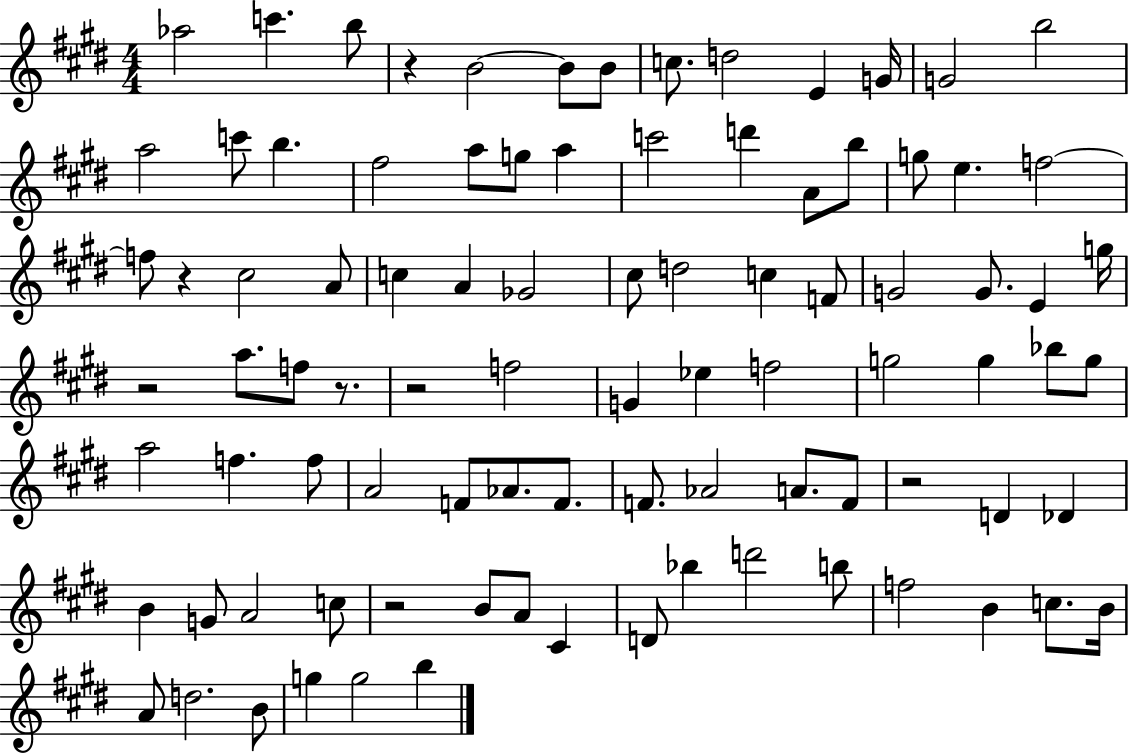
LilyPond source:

{
  \clef treble
  \numericTimeSignature
  \time 4/4
  \key e \major
  aes''2 c'''4. b''8 | r4 b'2~ b'8 b'8 | c''8. d''2 e'4 g'16 | g'2 b''2 | \break a''2 c'''8 b''4. | fis''2 a''8 g''8 a''4 | c'''2 d'''4 a'8 b''8 | g''8 e''4. f''2~ | \break f''8 r4 cis''2 a'8 | c''4 a'4 ges'2 | cis''8 d''2 c''4 f'8 | g'2 g'8. e'4 g''16 | \break r2 a''8. f''8 r8. | r2 f''2 | g'4 ees''4 f''2 | g''2 g''4 bes''8 g''8 | \break a''2 f''4. f''8 | a'2 f'8 aes'8. f'8. | f'8. aes'2 a'8. f'8 | r2 d'4 des'4 | \break b'4 g'8 a'2 c''8 | r2 b'8 a'8 cis'4 | d'8 bes''4 d'''2 b''8 | f''2 b'4 c''8. b'16 | \break a'8 d''2. b'8 | g''4 g''2 b''4 | \bar "|."
}